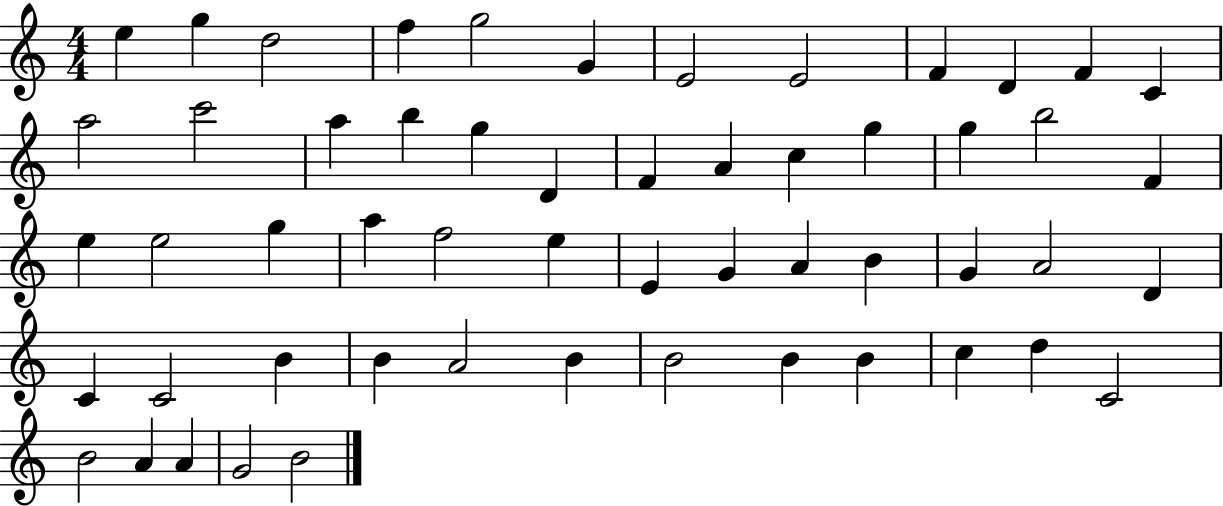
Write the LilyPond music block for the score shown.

{
  \clef treble
  \numericTimeSignature
  \time 4/4
  \key c \major
  e''4 g''4 d''2 | f''4 g''2 g'4 | e'2 e'2 | f'4 d'4 f'4 c'4 | \break a''2 c'''2 | a''4 b''4 g''4 d'4 | f'4 a'4 c''4 g''4 | g''4 b''2 f'4 | \break e''4 e''2 g''4 | a''4 f''2 e''4 | e'4 g'4 a'4 b'4 | g'4 a'2 d'4 | \break c'4 c'2 b'4 | b'4 a'2 b'4 | b'2 b'4 b'4 | c''4 d''4 c'2 | \break b'2 a'4 a'4 | g'2 b'2 | \bar "|."
}